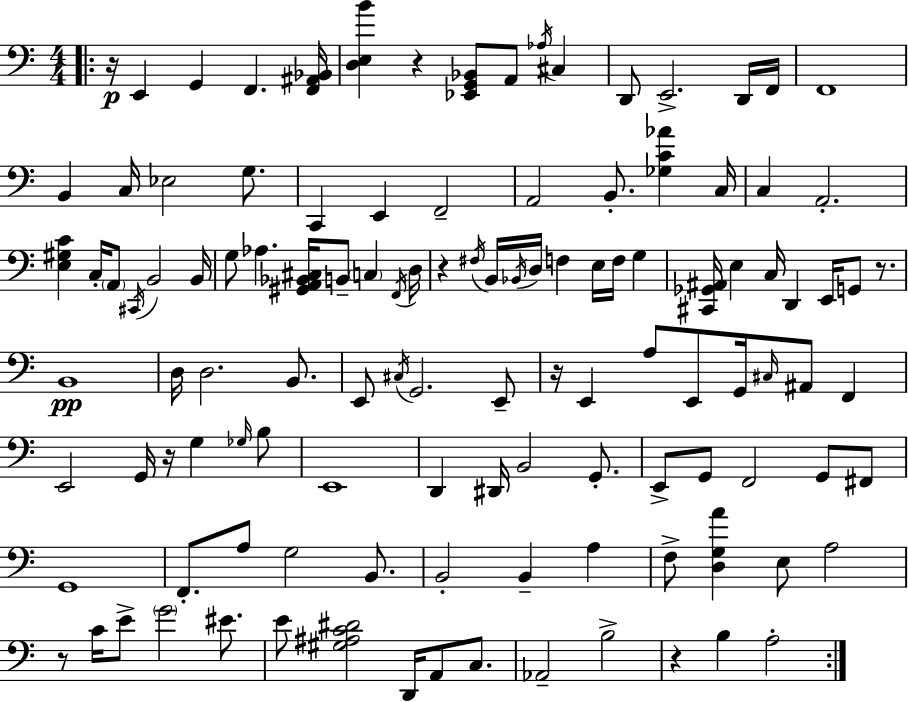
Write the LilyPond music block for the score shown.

{
  \clef bass
  \numericTimeSignature
  \time 4/4
  \key c \major
  \repeat volta 2 { \bar ".|:" r16\p e,4 g,4 f,4. <f, ais, bes,>16 | <d e b'>4 r4 <ees, g, bes,>8 a,8 \acciaccatura { aes16 } cis4 | d,8 e,2.-> d,16 f,16 | f,1 | \break b,4 c16 ees2 g8. | c,4 e,4 f,2-- | a,2 b,8.-. <ges c' aes'>4 c16 | c4 a,2.-. | \break <e gis c'>4 c16-. \parenthesize a,8 \acciaccatura { cis,16 } b,2 b,16 | g8 aes4. <gis, a, bes, cis>16 b,8-- \parenthesize c4 \acciaccatura { f,16 } d16 | r4 \acciaccatura { fis16 } b,16 \acciaccatura { bes,16 } d16 f4 e16 f16 g4 | <cis, ges, ais,>16 e4 c16 d,4 e,16 g,8 r8. | \break b,1\pp | d16 d2. b,8. | e,8 \acciaccatura { cis16 } g,2. e,8-- | r16 e,4 a8 e,8 g,16 \grace { cis16 } ais,8 f,4 | \break e,2 g,16 r16 g4 \grace { ges16 } b8 | e,1 | d,4 dis,16 b,2 g,8.-. | e,8-> g,8 f,2 g,8 fis,8 | \break g,1 | f,8.-. a8 g2 b,8. | b,2-. b,4-- a4 | f8-> <d g a'>4 e8 a2 | \break r8 c'16 e'8-> \parenthesize g'2 eis'8. | e'8 <gis ais c' dis'>2 d,16 a,8 c8. | aes,2-- b2-> | r4 b4 a2-. | \break }
}